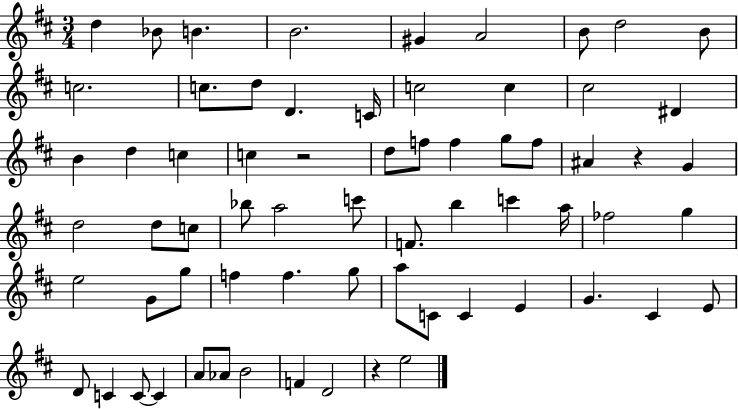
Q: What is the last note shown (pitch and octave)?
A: E5